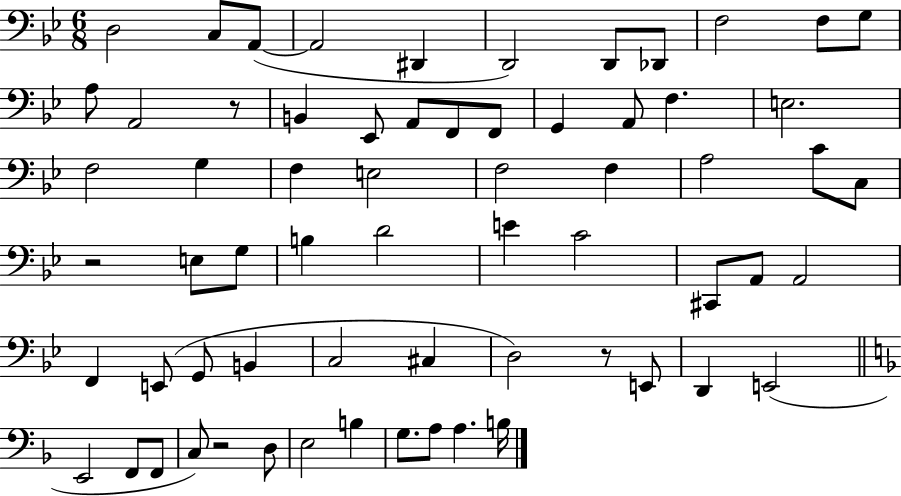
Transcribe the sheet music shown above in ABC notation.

X:1
T:
M:6/8
L:1/8
K:Bb clef=bass
D,4 C, (A,,- | A,,4 ^D,,2 | D,,4) D,, _D,, | F,4 F, G, |
A, A,,4 z | =B,,2 E,, A,, F,, F,, | G,,2 A,, F,3 | =E,6 |
F,4 G,2 | F,2 =E,4 | F,4 F,2 | A,4 C C, |
z4 =E, G, | =B,2 D4 | =E2 C4 | ^C,, A,, A,,4 |
F,,2 (=E,, G,, =B,,2 | C,4 ^C,2 | D,4) z =E,, | D,,2 (=E,,4 ||
K:F clef=bass
E,,4 F,, F,, | C,) z4 D, | E,4 =B,2 | G,3/2 A, A,3 =B,/2 |]